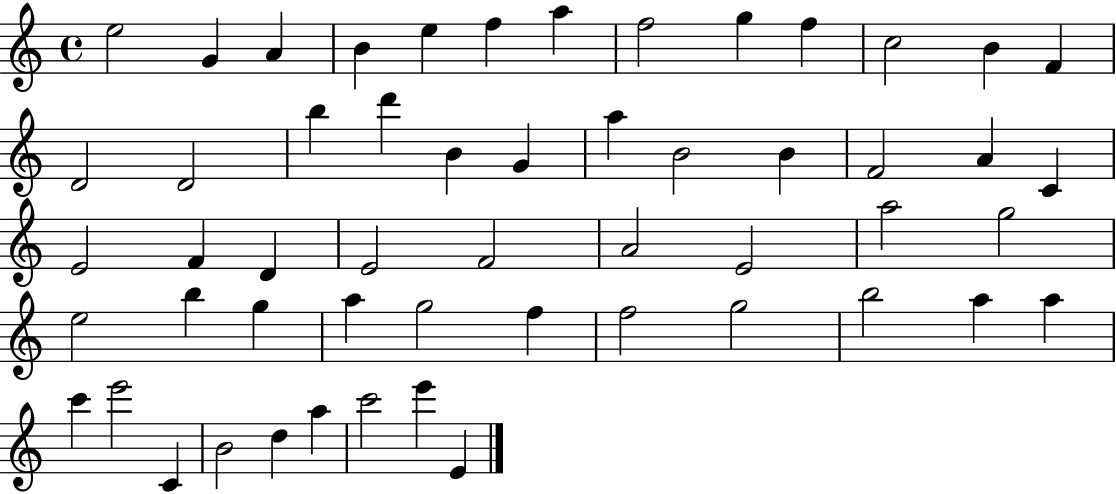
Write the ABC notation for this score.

X:1
T:
M:C
L:1/8
K:C
e4 G2 A2 | B2 e2 f2 a2 | f4 g2 f2 | c4 B2 F2 |
D4 D4 | b2 d'2 B2 G2 | a2 B4 B2 | F4 A2 C2 |
E4 F2 D2 | E4 F4 | A4 E4 | a4 g4 |
e4 b2 g2 | a2 g4 f2 | f4 g4 | b4 a2 a2 |
c'2 e'4 C2 | B4 d2 a2 | c'4 e'2 E2 |]